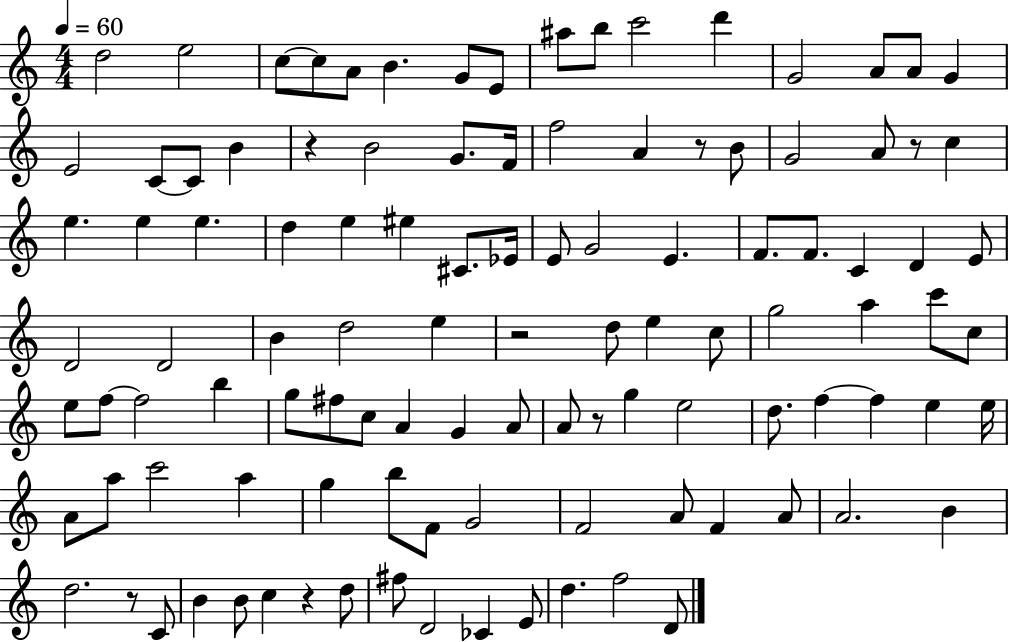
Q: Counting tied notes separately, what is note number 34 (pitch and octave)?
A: E5